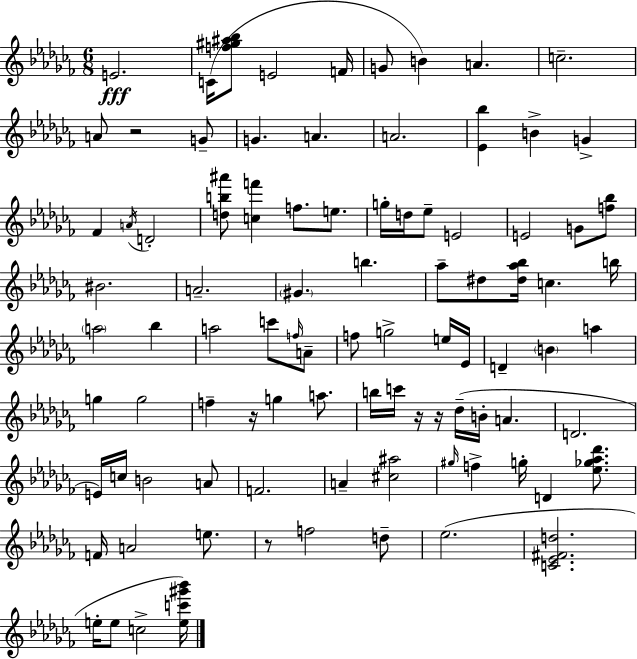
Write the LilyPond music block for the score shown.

{
  \clef treble
  \numericTimeSignature
  \time 6/8
  \key aes \minor
  e'2.\fff | c'16( <f'' gis'' ais'' bes''>8 e'2 f'16 | g'8 b'4) a'4. | c''2.-- | \break a'8 r2 g'8-- | g'4. a'4. | a'2. | <ees' bes''>4 b'4-> g'4-> | \break fes'4 \acciaccatura { a'16 } d'2-. | <d'' b'' ais'''>8 <c'' f'''>4 f''8. e''8. | g''16-. d''16 ees''8-- e'2 | e'2 g'8 <f'' bes''>8 | \break bis'2. | a'2.-- | \parenthesize gis'4. b''4. | aes''8-- dis''8 <dis'' aes'' bes''>16 c''4. b''16 | \break \parenthesize a''2 bes''4 | a''2 c'''8 \grace { f''16 } a'8-- | f''8 g''2-> e''16 ees'16 | d'4-- \parenthesize b'4 a''4 | \break g''4 g''2 | f''4-- r16 g''4 a''8. | b''16 c'''16 r16 r16 des''16--( b'16-. a'4. | d'2. | \break e'16) c''16 b'2 a'8 | f'2. | a'4-- <cis'' ais''>2 | \grace { gis''16 } f''4-> g''16-. d'4 <ees'' ges'' aes'' des'''>8. | \break f'16 a'2 e''8. | r8 f''2 d''8-- | ees''2.( | <c' ees' fis' d''>2. | \break e''16-. e''8 c''2-> <e'' c''' gis''' bes'''>16) | \bar "|."
}